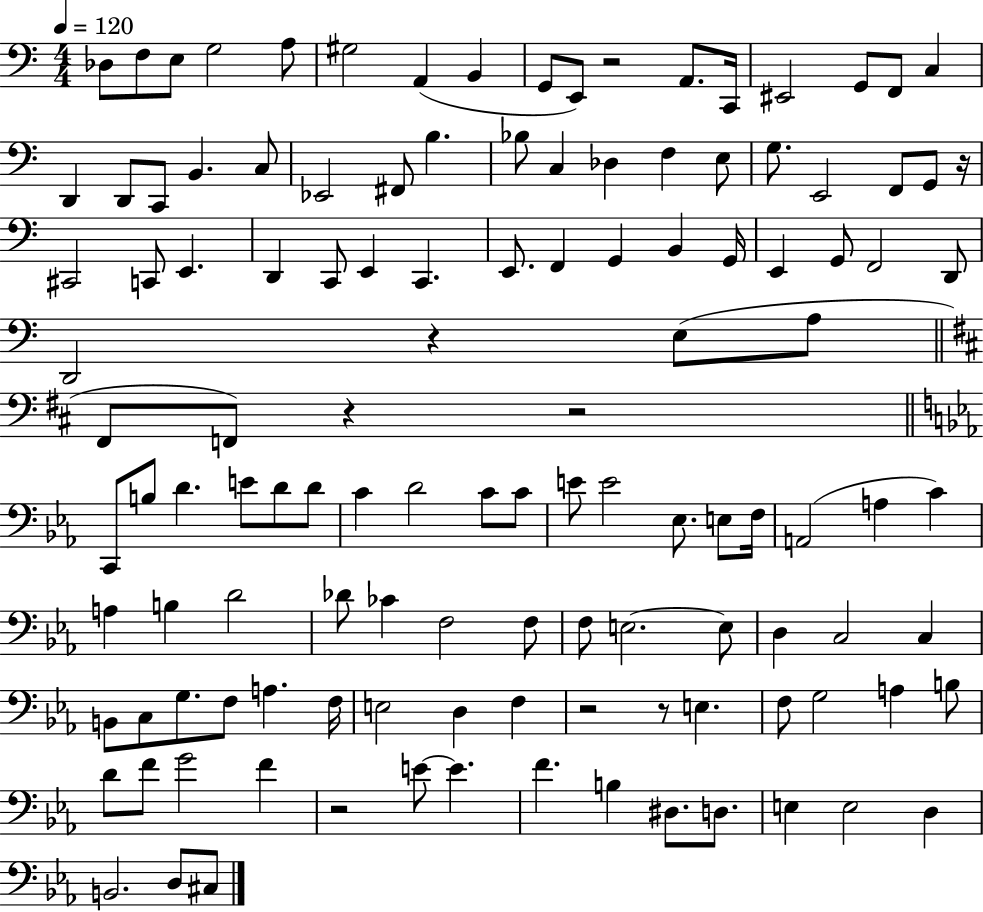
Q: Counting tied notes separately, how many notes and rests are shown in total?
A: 123